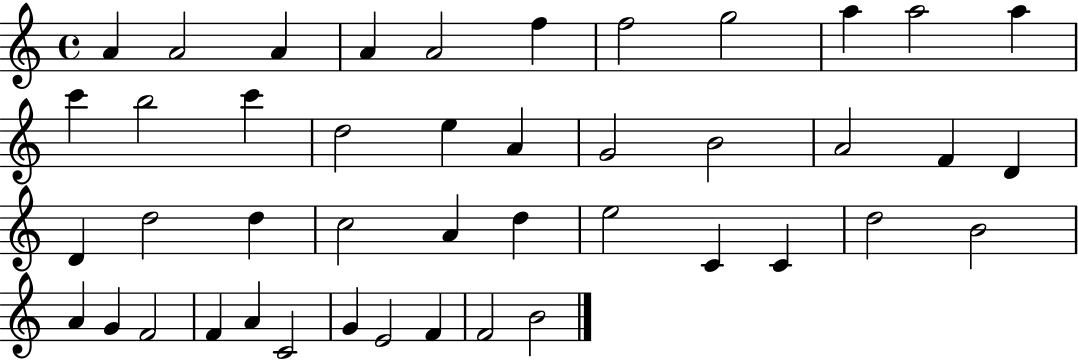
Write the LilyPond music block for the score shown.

{
  \clef treble
  \time 4/4
  \defaultTimeSignature
  \key c \major
  a'4 a'2 a'4 | a'4 a'2 f''4 | f''2 g''2 | a''4 a''2 a''4 | \break c'''4 b''2 c'''4 | d''2 e''4 a'4 | g'2 b'2 | a'2 f'4 d'4 | \break d'4 d''2 d''4 | c''2 a'4 d''4 | e''2 c'4 c'4 | d''2 b'2 | \break a'4 g'4 f'2 | f'4 a'4 c'2 | g'4 e'2 f'4 | f'2 b'2 | \break \bar "|."
}